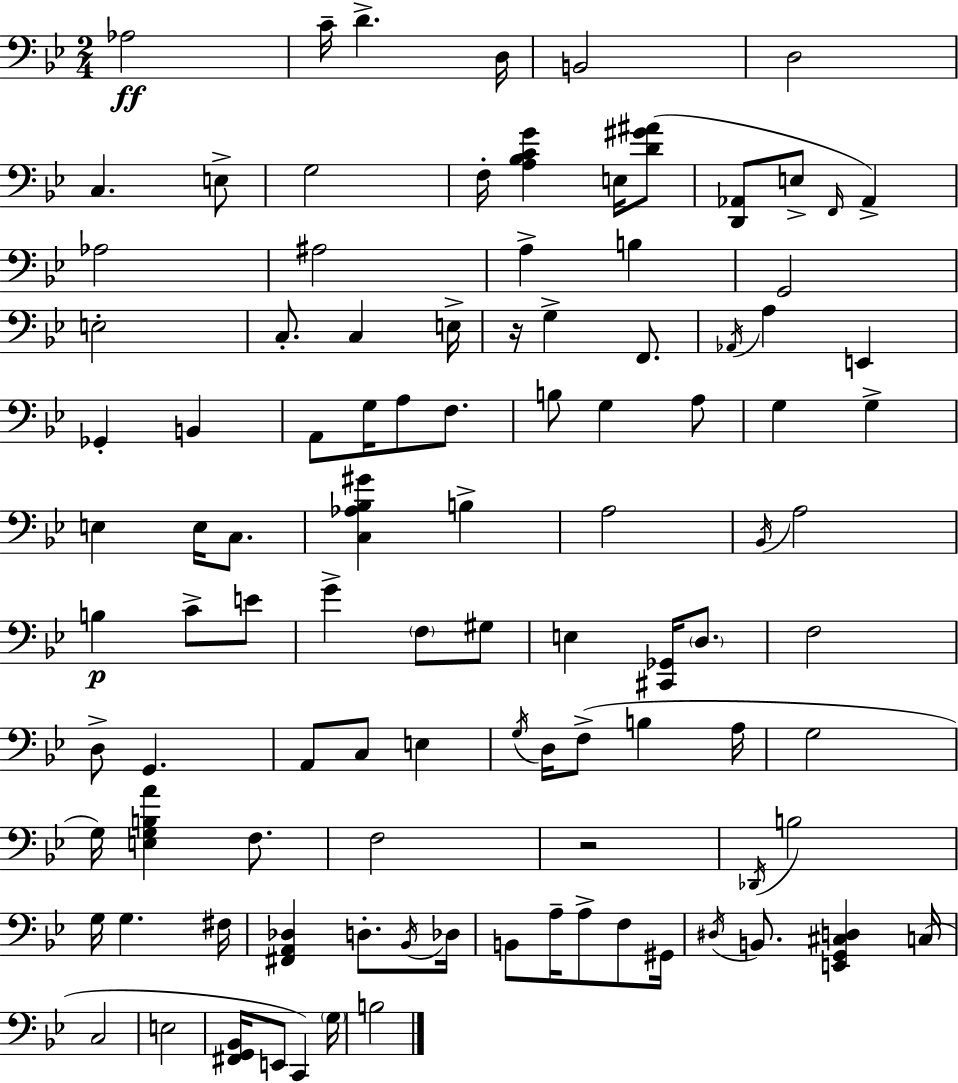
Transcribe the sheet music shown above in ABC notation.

X:1
T:
M:2/4
L:1/8
K:Bb clef=bass
!ff!_A,4 | !tenuto!C/2 !accent!D3 D,/2 | =B,,4 | D,4 |
C,3 !accent!=E, | G,4 | .F,/2 [A,B,CG]2 =E,/2 ([D^G^A] | [D,,_A,,] !accent!=E, {F,,/2} !accent!_A,,2) |
_A,4 | ^A,4 | !accent!A,2 =B,2 | G,,4 |
.=E,4 | .C,3/2 C,2 !accent!=E,/2 | z/2 !accent!G,2 F,,3/2 | {/_A,,/2} =A,2 =E,,2 |
._G,,2 =B,,2 | A,, G,/2 A, F,3/2 | =B, G,2 A, | G,2 !accent!G,2 |
=E,2 =E,/2 C,3/2 | [C,_A,B,^G]2 !accent!=B,2 | A,4 | {/B,,/2} A,4 |
!p!=B,2 !accent!C =E | !accent!G2 F, ^G, | =E,2 [^C,,_G,,]/2 D,3/2 | F,4 |
!accent!D, G,,3 | A,, C, =E,2 | {/G,/2} D,/2 (!accent!F, =B,2 A,/2 | G,4 |
G,/2) [=E,G,=B,A]2 F,3/2 | F,4 | z4 | {/_D,,/2} =B,4 |
G,/2 G,3 ^F,/2 | [^F,,A,,_D,]2 .=D,3/2 {/B,,/2} _D,/2 | =B,, !tenuto!A,/2 !accent!A, F, ^G,,/2 | {/^D,/2} =B,,3/2 [=E,,G,,^C,=D,]2 (=C,/2 |
C,4 | =E,4 | [^F,,G,,B,,]/2 =E,, C,,2) G,/2 | =B,4 |]